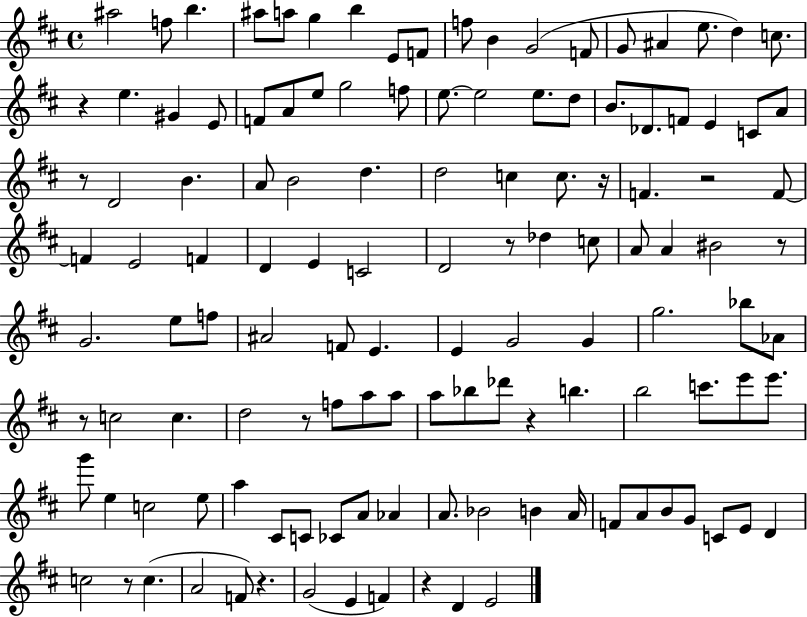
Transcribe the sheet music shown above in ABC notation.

X:1
T:
M:C
L:1/8
K:D
^a4 =f b3 | ^a =a g2 b2 E =F | =f B2 (G4 =F | G ^A2 e3/2 d2) =c3/2 |
z2 e3 ^G2 E | =F A e g4 =f | e3/2- e4 e3/2 d | B3/2 _D3/2 =F E2 =C A |
z D4 B3 | A B4 d3 | d4 =c2 =c3/2 z/2 | =F3 z4 =F- |
=F2 E4 =F2 | D2 E2 =C4 | D4 z _d2 =c | A A2 ^B4 z |
G6 e =f | ^A4 =F E3 | E2 G4 G2 | g6 _b _A |
z =c4 =c3 | d4 z =f a a | a _b _d' z2 =b3 | b4 =c'3/2 e' e'3/2 |
g' e2 =c4 e | a2 C =C _C A _A2 | A3/2 _B4 =B2 A/2 | =F A B G =C E D2 |
=c4 z (=c3 | A4 =F) z3 | (G4 E2 =F2) | z2 D2 E4 |]